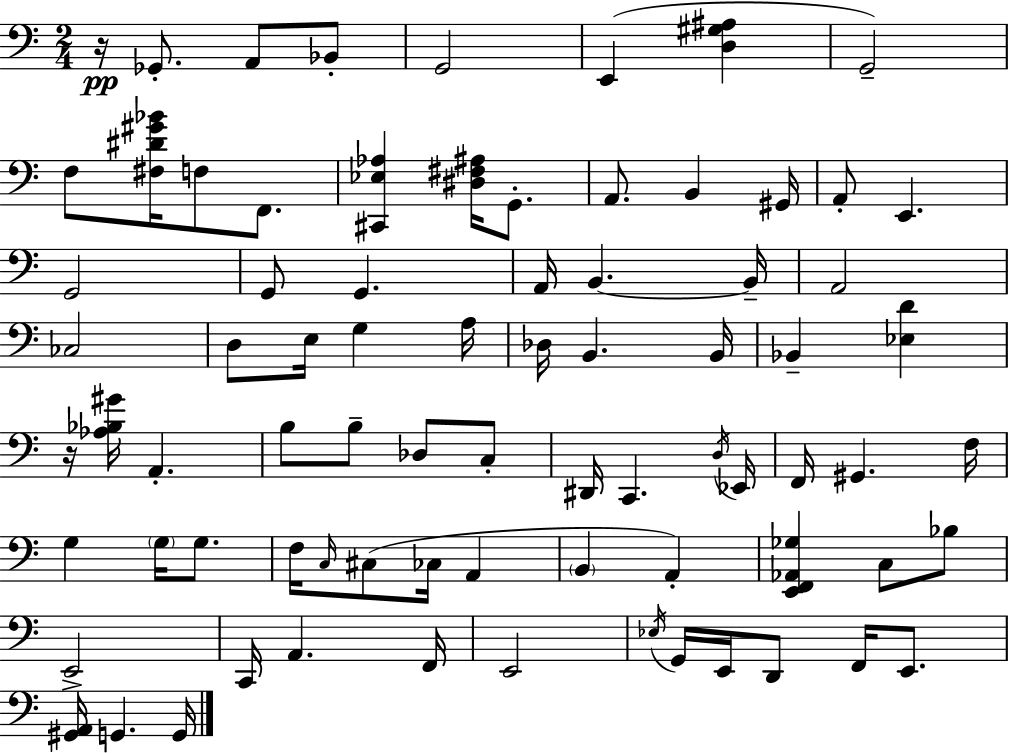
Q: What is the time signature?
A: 2/4